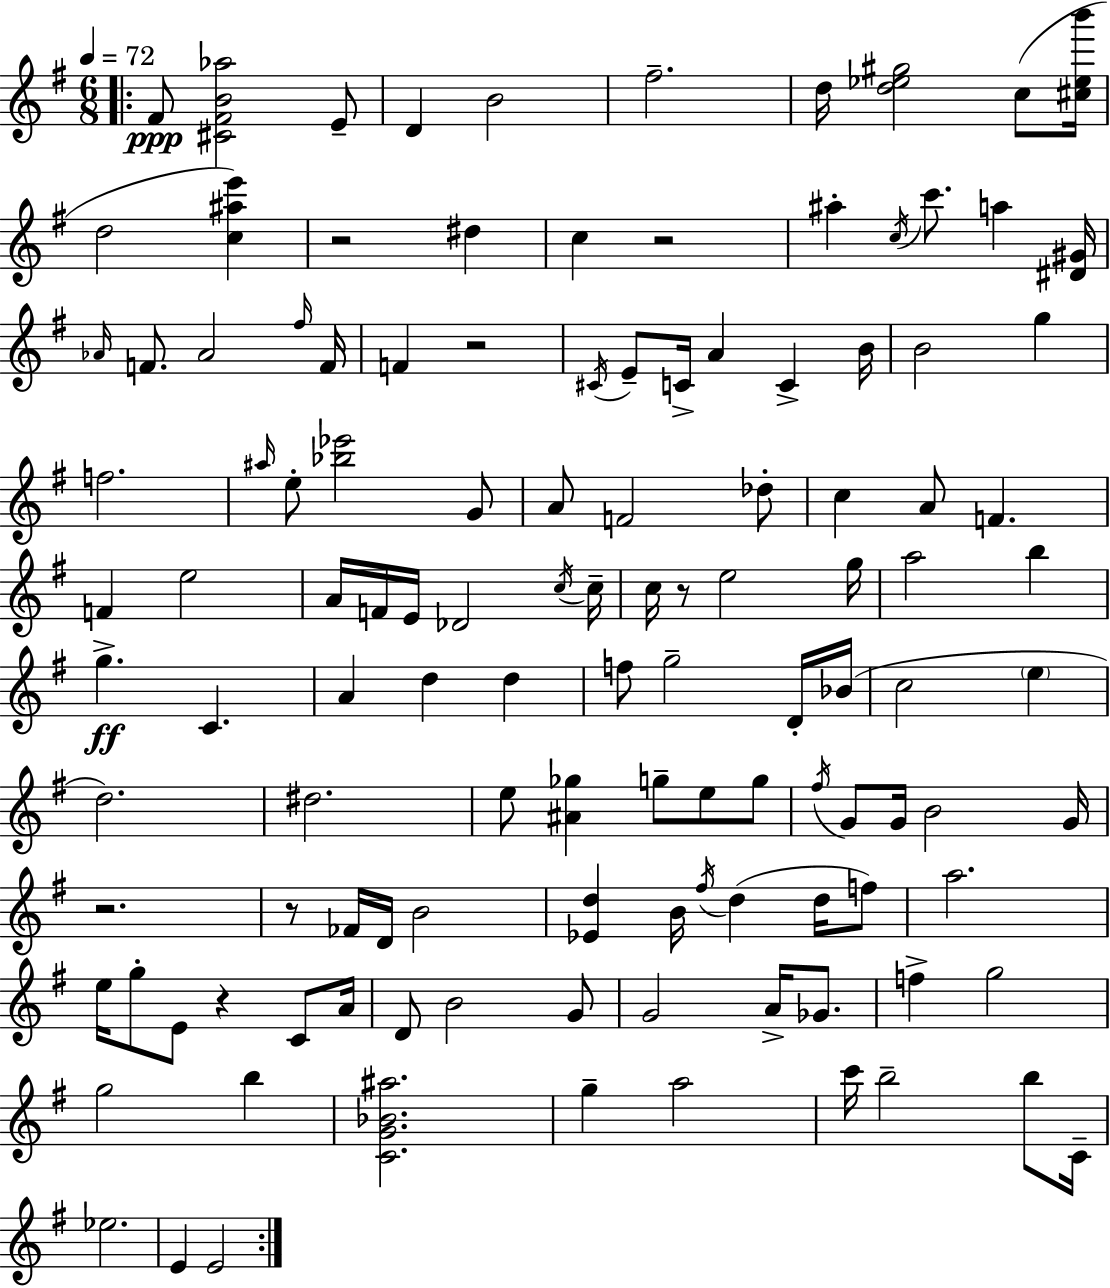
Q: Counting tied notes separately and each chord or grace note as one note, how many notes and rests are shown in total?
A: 122